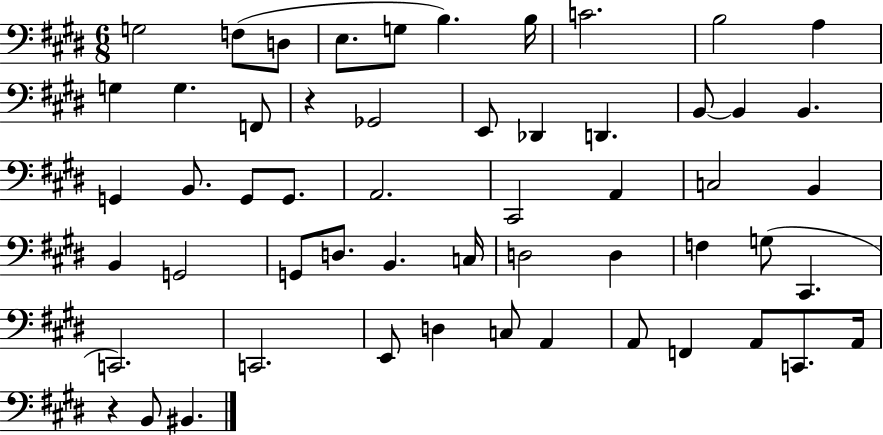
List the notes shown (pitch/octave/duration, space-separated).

G3/h F3/e D3/e E3/e. G3/e B3/q. B3/s C4/h. B3/h A3/q G3/q G3/q. F2/e R/q Gb2/h E2/e Db2/q D2/q. B2/e B2/q B2/q. G2/q B2/e. G2/e G2/e. A2/h. C#2/h A2/q C3/h B2/q B2/q G2/h G2/e D3/e. B2/q. C3/s D3/h D3/q F3/q G3/e C#2/q. C2/h. C2/h. E2/e D3/q C3/e A2/q A2/e F2/q A2/e C2/e. A2/s R/q B2/e B#2/q.